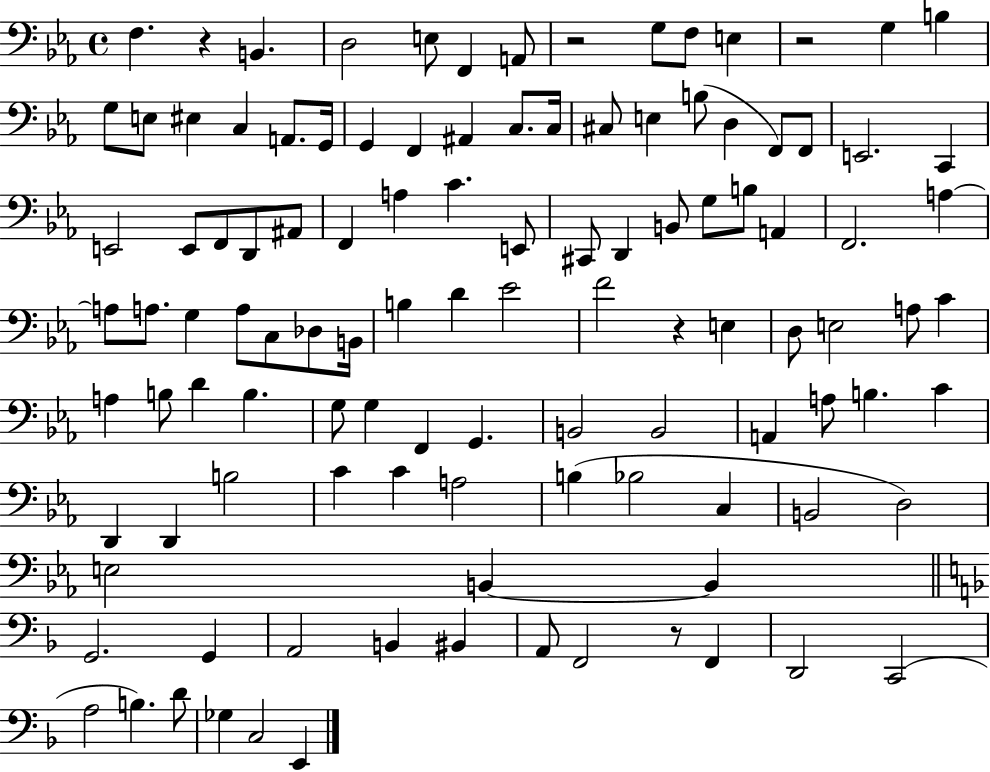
{
  \clef bass
  \time 4/4
  \defaultTimeSignature
  \key ees \major
  f4. r4 b,4. | d2 e8 f,4 a,8 | r2 g8 f8 e4 | r2 g4 b4 | \break g8 e8 eis4 c4 a,8. g,16 | g,4 f,4 ais,4 c8. c16 | cis8 e4 b8( d4 f,8) f,8 | e,2. c,4 | \break e,2 e,8 f,8 d,8 ais,8 | f,4 a4 c'4. e,8 | cis,8 d,4 b,8 g8 b8 a,4 | f,2. a4~ | \break a8 a8. g4 a8 c8 des8 b,16 | b4 d'4 ees'2 | f'2 r4 e4 | d8 e2 a8 c'4 | \break a4 b8 d'4 b4. | g8 g4 f,4 g,4. | b,2 b,2 | a,4 a8 b4. c'4 | \break d,4 d,4 b2 | c'4 c'4 a2 | b4( bes2 c4 | b,2 d2) | \break e2 b,4~ b,4 | \bar "||" \break \key f \major g,2. g,4 | a,2 b,4 bis,4 | a,8 f,2 r8 f,4 | d,2 c,2( | \break a2 b4.) d'8 | ges4 c2 e,4 | \bar "|."
}